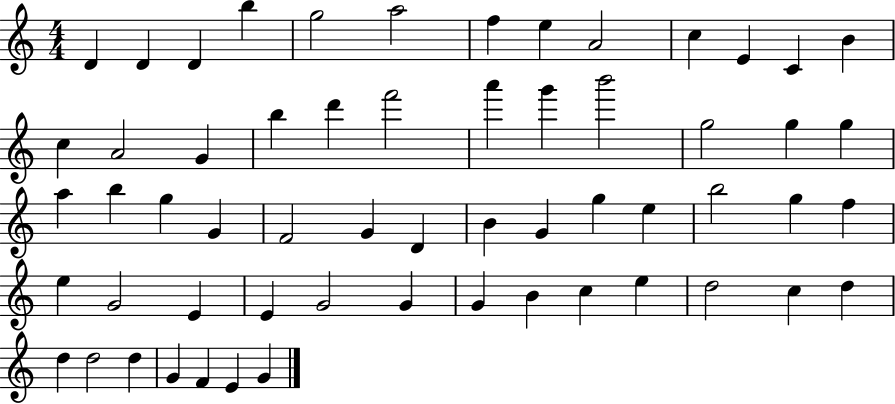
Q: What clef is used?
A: treble